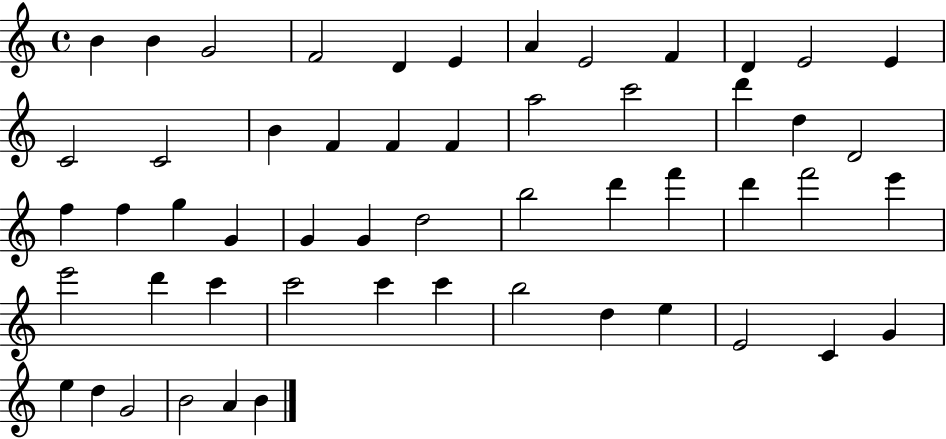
{
  \clef treble
  \time 4/4
  \defaultTimeSignature
  \key c \major
  b'4 b'4 g'2 | f'2 d'4 e'4 | a'4 e'2 f'4 | d'4 e'2 e'4 | \break c'2 c'2 | b'4 f'4 f'4 f'4 | a''2 c'''2 | d'''4 d''4 d'2 | \break f''4 f''4 g''4 g'4 | g'4 g'4 d''2 | b''2 d'''4 f'''4 | d'''4 f'''2 e'''4 | \break e'''2 d'''4 c'''4 | c'''2 c'''4 c'''4 | b''2 d''4 e''4 | e'2 c'4 g'4 | \break e''4 d''4 g'2 | b'2 a'4 b'4 | \bar "|."
}